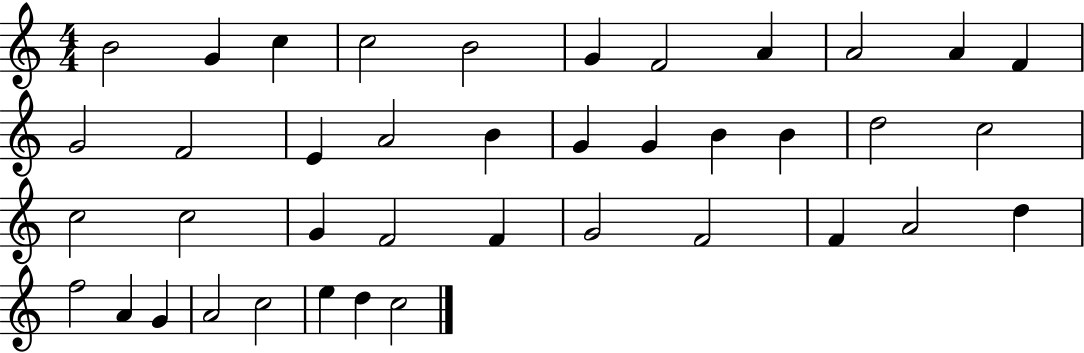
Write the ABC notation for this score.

X:1
T:
M:4/4
L:1/8
K:C
B4 G2 c2 | c4 B4 | G2 F4 A2 | A4 A2 F2 |
G4 F4 | E2 A4 B2 | G2 G2 B2 B2 | d4 c4 |
c4 c4 | G2 F4 F2 | G4 F4 | F2 A4 d2 |
f4 A2 G2 | A4 c4 | e2 d2 c4 |]